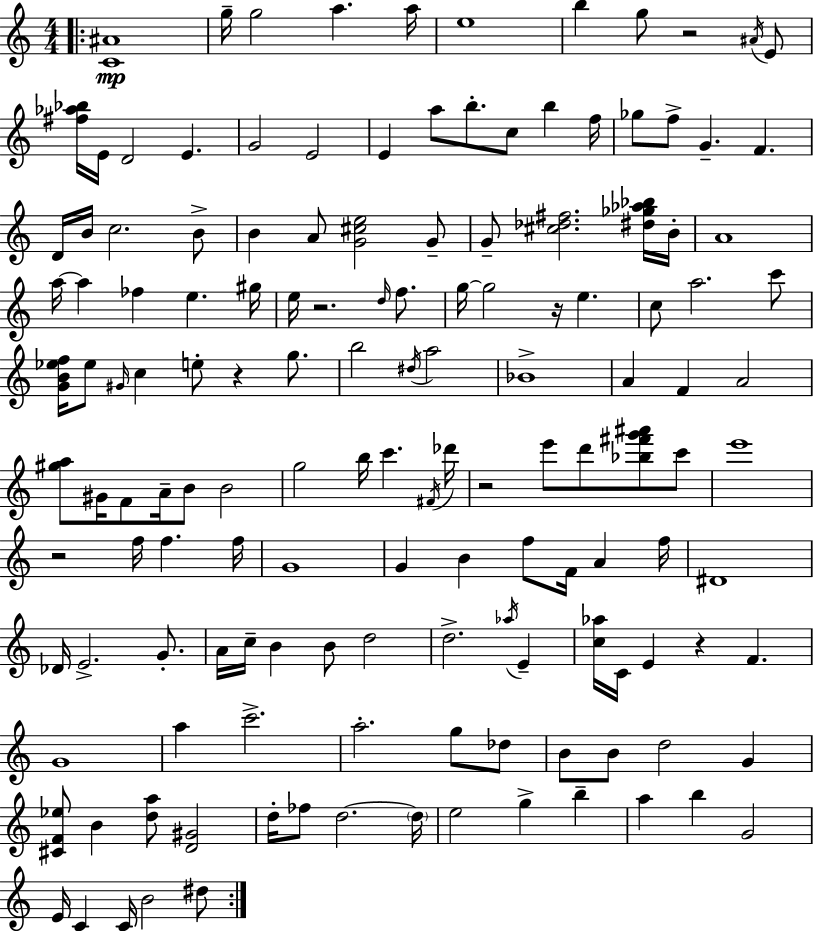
[C4,A#4]/w G5/s G5/h A5/q. A5/s E5/w B5/q G5/e R/h {A#4/s} E4/e [F#5,Ab5,Bb5]/s E4/s D4/h E4/q. G4/h E4/h E4/q A5/e B5/e. C5/e B5/q F5/s Gb5/e F5/e G4/q. F4/q. D4/s B4/s C5/h. B4/e B4/q A4/e [G4,C#5,E5]/h G4/e G4/e [C#5,Db5,F#5]/h. [D#5,Gb5,Ab5,Bb5]/s B4/s A4/w A5/s A5/q Fb5/q E5/q. G#5/s E5/s R/h. {D5/s} F5/e. G5/s G5/h R/s E5/q. C5/e A5/h. C6/e [G4,B4,Eb5,F5]/s Eb5/e {G#4/s} C5/q E5/e R/q G5/e. B5/h {D#5/s} A5/h Bb4/w A4/q F4/q A4/h [G#5,A5]/e G#4/s F4/e A4/s B4/e B4/h G5/h B5/s C6/q. {F#4/s} Db6/s R/h E6/e D6/e [Bb5,F#6,G6,A#6]/e C6/e E6/w R/h F5/s F5/q. F5/s G4/w G4/q B4/q F5/e F4/s A4/q F5/s D#4/w Db4/s E4/h. G4/e. A4/s C5/s B4/q B4/e D5/h D5/h. {Ab5/s} E4/q [C5,Ab5]/s C4/s E4/q R/q F4/q. G4/w A5/q C6/h. A5/h. G5/e Db5/e B4/e B4/e D5/h G4/q [C#4,F4,Eb5]/e B4/q [D5,A5]/e [D4,G#4]/h D5/s Fb5/e D5/h. D5/s E5/h G5/q B5/q A5/q B5/q G4/h E4/s C4/q C4/s B4/h D#5/e